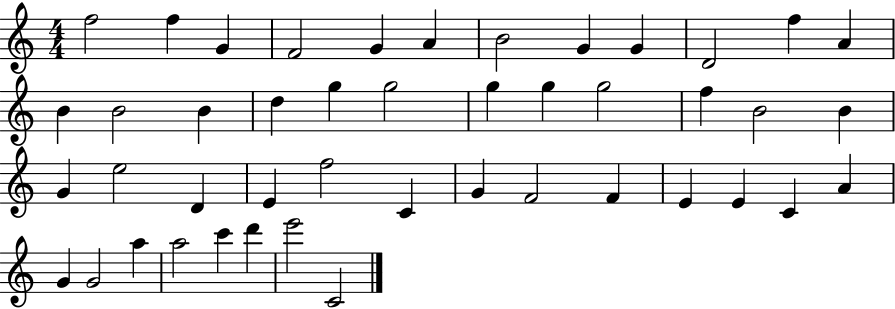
{
  \clef treble
  \numericTimeSignature
  \time 4/4
  \key c \major
  f''2 f''4 g'4 | f'2 g'4 a'4 | b'2 g'4 g'4 | d'2 f''4 a'4 | \break b'4 b'2 b'4 | d''4 g''4 g''2 | g''4 g''4 g''2 | f''4 b'2 b'4 | \break g'4 e''2 d'4 | e'4 f''2 c'4 | g'4 f'2 f'4 | e'4 e'4 c'4 a'4 | \break g'4 g'2 a''4 | a''2 c'''4 d'''4 | e'''2 c'2 | \bar "|."
}